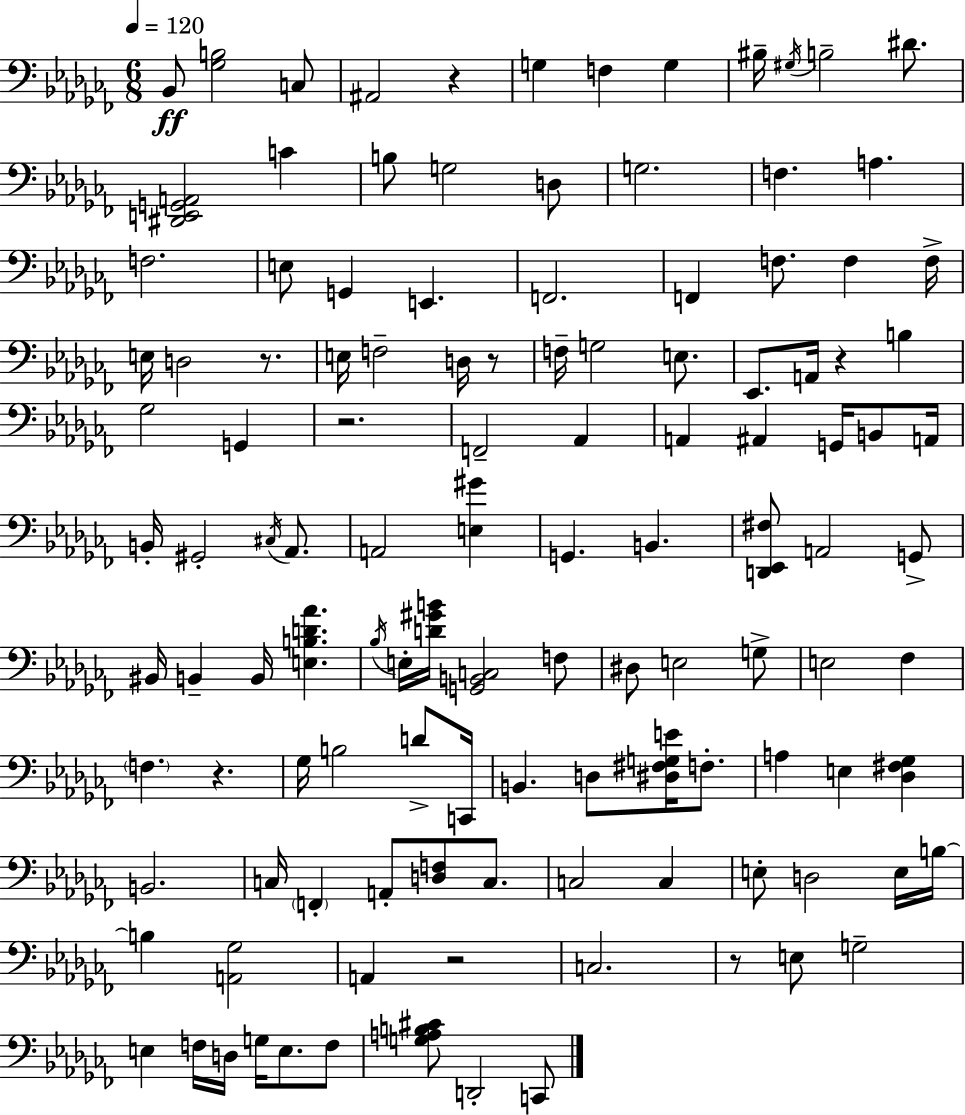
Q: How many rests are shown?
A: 8